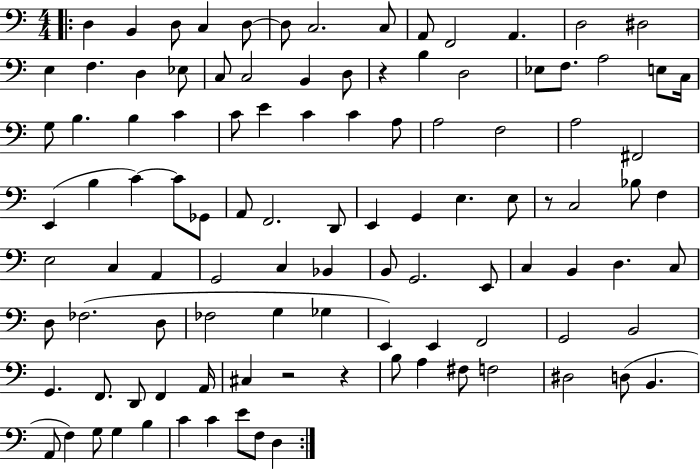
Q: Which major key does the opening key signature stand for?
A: C major